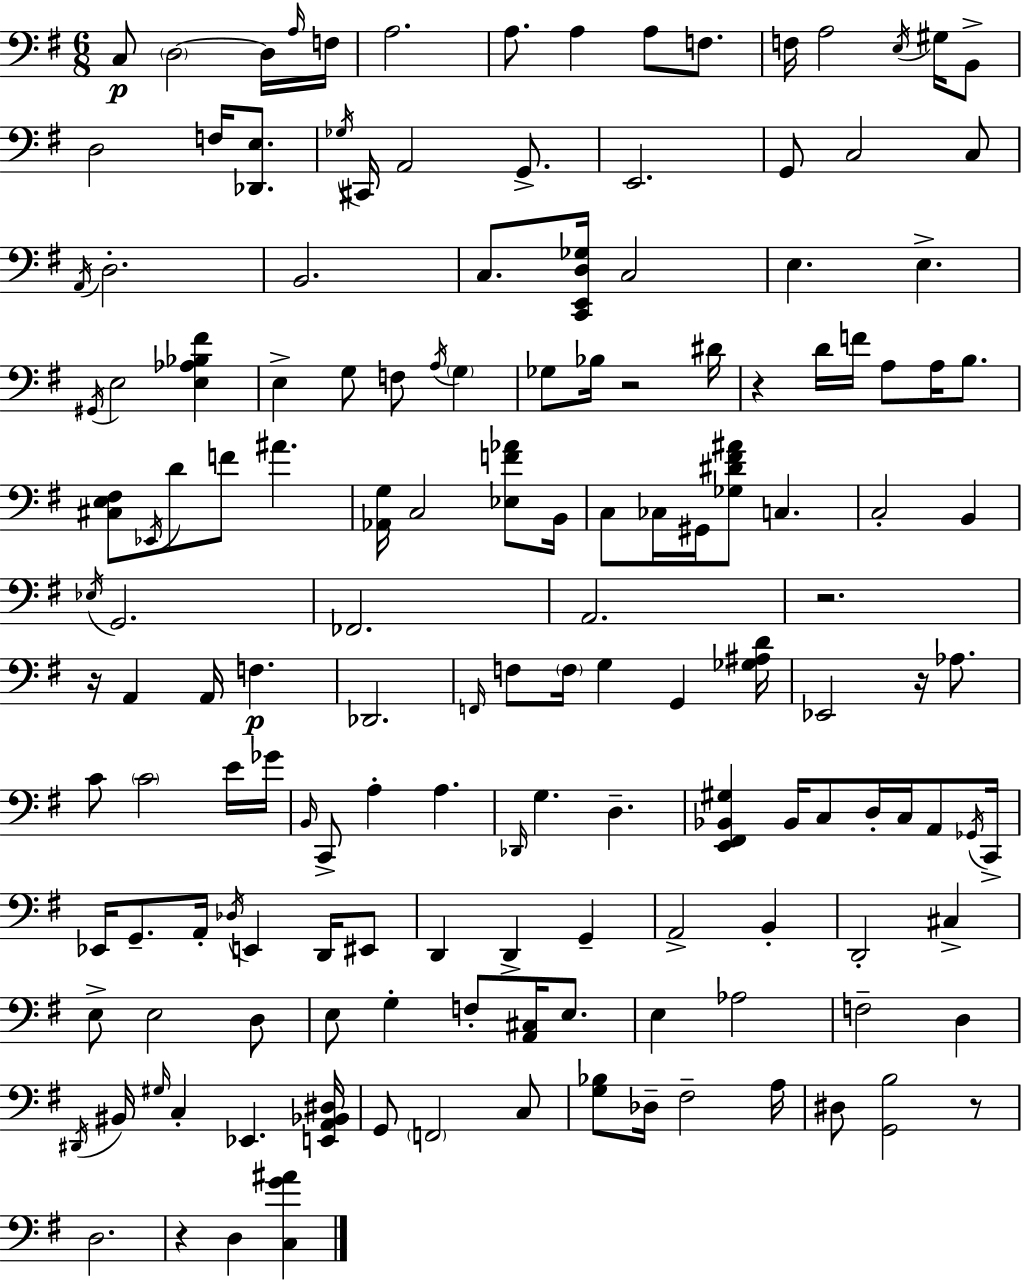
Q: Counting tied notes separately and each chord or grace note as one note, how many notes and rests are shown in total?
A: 152